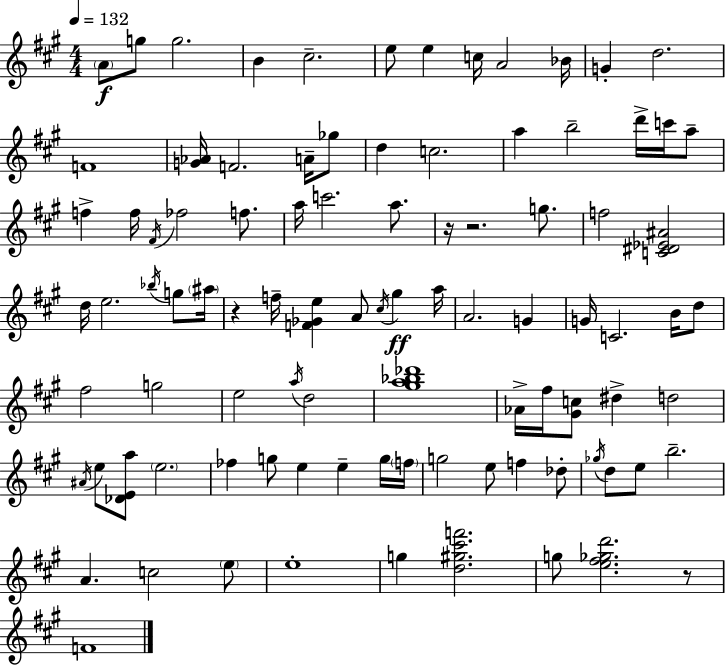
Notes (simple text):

A4/e G5/e G5/h. B4/q C#5/h. E5/e E5/q C5/s A4/h Bb4/s G4/q D5/h. F4/w [G4,Ab4]/s F4/h. A4/s Gb5/e D5/q C5/h. A5/q B5/h D6/s C6/s A5/e F5/q F5/s {F#4/s} Fb5/h F5/e. A5/s C6/h. A5/e. R/s R/h. G5/e. F5/h [C4,D#4,Eb4,A#4]/h D5/s E5/h. {Bb5/s} G5/e A#5/s R/q F5/s [F4,Gb4,E5]/q A4/e {C#5/s} G#5/q A5/s A4/h. G4/q G4/s C4/h. B4/s D5/e F#5/h G5/h E5/h {A5/s} D5/h [G#5,A5,Bb5,Db6]/w Ab4/s F#5/s [G#4,C5]/e D#5/q D5/h {A#4/s} E5/e [Db4,E4,A5]/e E5/h. Fb5/q G5/e E5/q E5/q G5/s F5/s G5/h E5/e F5/q Db5/e {Gb5/s} D5/e E5/e B5/h. A4/q. C5/h E5/e E5/w G5/q [D5,G#5,C#6,F6]/h. G5/e [E5,F#5,Gb5,D6]/h. R/e F4/w